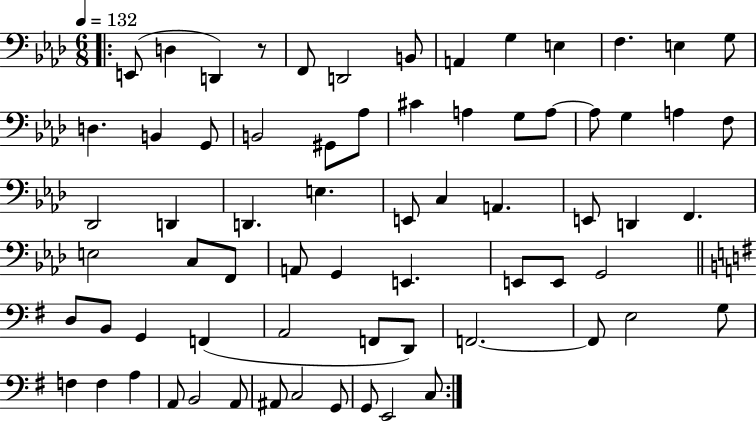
X:1
T:
M:6/8
L:1/8
Q:1/4=132
K:Ab clef=bass
|: (=E,, =D,2 =D,,2) z | F,, =D,,4 =B,, | =A,,2 G,2 =E,2 | F,3 =E,2 G, |
=D,3 =B,,2 G,, | =B,,4 ^G,, A, | ^C2 =A,2 G, =A,- | =A, G,2 =A,2 F, |
D,,4 =D,,2 | =D,,3 =E,3 | =E,, C,2 =A,,3 | =E,, =D,,2 F,,3 |
=E,4 C, F,, | =A,, G,,2 =E,,3 | =E,, =E,, G,,4 ||
K:G clef=bass
D, B,, G,,2 (=F,,2 | A,,4 =F,, D,,) | =F,,6- | =F,, E,4 G, |
=F,2 =F,2 A,2 | A,, B,,4 A,, | ^A,, C,4 G,, | G,, E,,4 C, :|